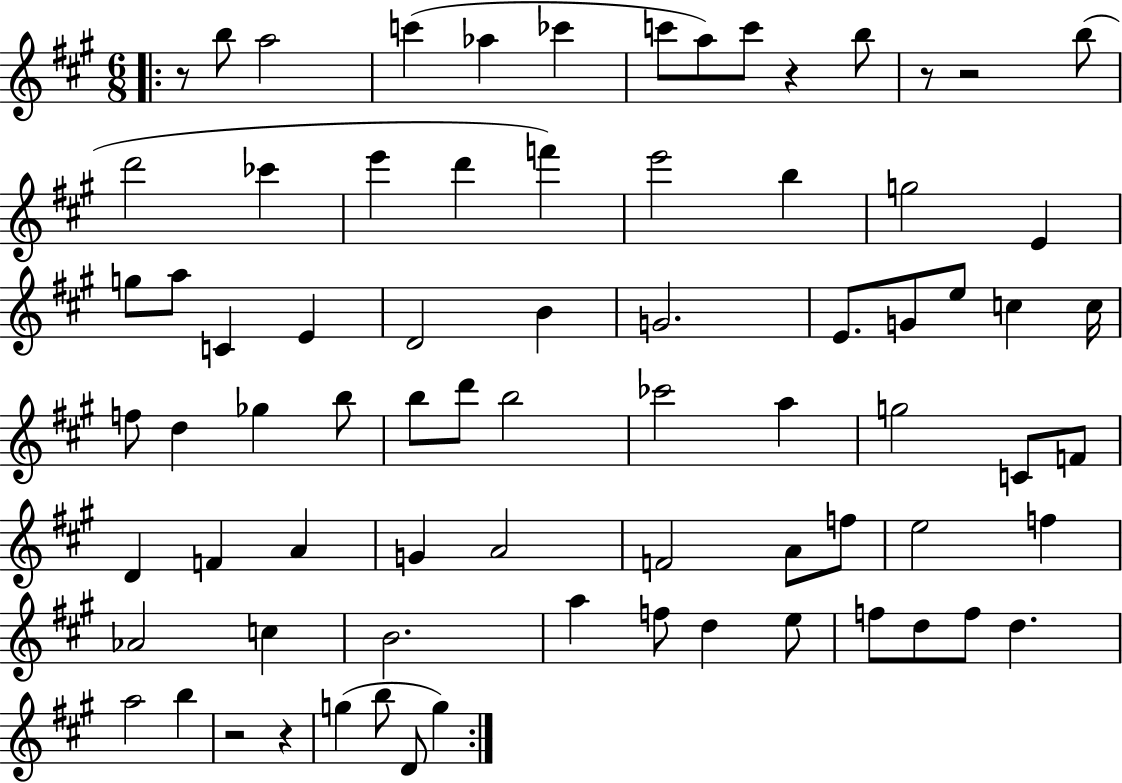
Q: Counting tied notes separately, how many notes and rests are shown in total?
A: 76